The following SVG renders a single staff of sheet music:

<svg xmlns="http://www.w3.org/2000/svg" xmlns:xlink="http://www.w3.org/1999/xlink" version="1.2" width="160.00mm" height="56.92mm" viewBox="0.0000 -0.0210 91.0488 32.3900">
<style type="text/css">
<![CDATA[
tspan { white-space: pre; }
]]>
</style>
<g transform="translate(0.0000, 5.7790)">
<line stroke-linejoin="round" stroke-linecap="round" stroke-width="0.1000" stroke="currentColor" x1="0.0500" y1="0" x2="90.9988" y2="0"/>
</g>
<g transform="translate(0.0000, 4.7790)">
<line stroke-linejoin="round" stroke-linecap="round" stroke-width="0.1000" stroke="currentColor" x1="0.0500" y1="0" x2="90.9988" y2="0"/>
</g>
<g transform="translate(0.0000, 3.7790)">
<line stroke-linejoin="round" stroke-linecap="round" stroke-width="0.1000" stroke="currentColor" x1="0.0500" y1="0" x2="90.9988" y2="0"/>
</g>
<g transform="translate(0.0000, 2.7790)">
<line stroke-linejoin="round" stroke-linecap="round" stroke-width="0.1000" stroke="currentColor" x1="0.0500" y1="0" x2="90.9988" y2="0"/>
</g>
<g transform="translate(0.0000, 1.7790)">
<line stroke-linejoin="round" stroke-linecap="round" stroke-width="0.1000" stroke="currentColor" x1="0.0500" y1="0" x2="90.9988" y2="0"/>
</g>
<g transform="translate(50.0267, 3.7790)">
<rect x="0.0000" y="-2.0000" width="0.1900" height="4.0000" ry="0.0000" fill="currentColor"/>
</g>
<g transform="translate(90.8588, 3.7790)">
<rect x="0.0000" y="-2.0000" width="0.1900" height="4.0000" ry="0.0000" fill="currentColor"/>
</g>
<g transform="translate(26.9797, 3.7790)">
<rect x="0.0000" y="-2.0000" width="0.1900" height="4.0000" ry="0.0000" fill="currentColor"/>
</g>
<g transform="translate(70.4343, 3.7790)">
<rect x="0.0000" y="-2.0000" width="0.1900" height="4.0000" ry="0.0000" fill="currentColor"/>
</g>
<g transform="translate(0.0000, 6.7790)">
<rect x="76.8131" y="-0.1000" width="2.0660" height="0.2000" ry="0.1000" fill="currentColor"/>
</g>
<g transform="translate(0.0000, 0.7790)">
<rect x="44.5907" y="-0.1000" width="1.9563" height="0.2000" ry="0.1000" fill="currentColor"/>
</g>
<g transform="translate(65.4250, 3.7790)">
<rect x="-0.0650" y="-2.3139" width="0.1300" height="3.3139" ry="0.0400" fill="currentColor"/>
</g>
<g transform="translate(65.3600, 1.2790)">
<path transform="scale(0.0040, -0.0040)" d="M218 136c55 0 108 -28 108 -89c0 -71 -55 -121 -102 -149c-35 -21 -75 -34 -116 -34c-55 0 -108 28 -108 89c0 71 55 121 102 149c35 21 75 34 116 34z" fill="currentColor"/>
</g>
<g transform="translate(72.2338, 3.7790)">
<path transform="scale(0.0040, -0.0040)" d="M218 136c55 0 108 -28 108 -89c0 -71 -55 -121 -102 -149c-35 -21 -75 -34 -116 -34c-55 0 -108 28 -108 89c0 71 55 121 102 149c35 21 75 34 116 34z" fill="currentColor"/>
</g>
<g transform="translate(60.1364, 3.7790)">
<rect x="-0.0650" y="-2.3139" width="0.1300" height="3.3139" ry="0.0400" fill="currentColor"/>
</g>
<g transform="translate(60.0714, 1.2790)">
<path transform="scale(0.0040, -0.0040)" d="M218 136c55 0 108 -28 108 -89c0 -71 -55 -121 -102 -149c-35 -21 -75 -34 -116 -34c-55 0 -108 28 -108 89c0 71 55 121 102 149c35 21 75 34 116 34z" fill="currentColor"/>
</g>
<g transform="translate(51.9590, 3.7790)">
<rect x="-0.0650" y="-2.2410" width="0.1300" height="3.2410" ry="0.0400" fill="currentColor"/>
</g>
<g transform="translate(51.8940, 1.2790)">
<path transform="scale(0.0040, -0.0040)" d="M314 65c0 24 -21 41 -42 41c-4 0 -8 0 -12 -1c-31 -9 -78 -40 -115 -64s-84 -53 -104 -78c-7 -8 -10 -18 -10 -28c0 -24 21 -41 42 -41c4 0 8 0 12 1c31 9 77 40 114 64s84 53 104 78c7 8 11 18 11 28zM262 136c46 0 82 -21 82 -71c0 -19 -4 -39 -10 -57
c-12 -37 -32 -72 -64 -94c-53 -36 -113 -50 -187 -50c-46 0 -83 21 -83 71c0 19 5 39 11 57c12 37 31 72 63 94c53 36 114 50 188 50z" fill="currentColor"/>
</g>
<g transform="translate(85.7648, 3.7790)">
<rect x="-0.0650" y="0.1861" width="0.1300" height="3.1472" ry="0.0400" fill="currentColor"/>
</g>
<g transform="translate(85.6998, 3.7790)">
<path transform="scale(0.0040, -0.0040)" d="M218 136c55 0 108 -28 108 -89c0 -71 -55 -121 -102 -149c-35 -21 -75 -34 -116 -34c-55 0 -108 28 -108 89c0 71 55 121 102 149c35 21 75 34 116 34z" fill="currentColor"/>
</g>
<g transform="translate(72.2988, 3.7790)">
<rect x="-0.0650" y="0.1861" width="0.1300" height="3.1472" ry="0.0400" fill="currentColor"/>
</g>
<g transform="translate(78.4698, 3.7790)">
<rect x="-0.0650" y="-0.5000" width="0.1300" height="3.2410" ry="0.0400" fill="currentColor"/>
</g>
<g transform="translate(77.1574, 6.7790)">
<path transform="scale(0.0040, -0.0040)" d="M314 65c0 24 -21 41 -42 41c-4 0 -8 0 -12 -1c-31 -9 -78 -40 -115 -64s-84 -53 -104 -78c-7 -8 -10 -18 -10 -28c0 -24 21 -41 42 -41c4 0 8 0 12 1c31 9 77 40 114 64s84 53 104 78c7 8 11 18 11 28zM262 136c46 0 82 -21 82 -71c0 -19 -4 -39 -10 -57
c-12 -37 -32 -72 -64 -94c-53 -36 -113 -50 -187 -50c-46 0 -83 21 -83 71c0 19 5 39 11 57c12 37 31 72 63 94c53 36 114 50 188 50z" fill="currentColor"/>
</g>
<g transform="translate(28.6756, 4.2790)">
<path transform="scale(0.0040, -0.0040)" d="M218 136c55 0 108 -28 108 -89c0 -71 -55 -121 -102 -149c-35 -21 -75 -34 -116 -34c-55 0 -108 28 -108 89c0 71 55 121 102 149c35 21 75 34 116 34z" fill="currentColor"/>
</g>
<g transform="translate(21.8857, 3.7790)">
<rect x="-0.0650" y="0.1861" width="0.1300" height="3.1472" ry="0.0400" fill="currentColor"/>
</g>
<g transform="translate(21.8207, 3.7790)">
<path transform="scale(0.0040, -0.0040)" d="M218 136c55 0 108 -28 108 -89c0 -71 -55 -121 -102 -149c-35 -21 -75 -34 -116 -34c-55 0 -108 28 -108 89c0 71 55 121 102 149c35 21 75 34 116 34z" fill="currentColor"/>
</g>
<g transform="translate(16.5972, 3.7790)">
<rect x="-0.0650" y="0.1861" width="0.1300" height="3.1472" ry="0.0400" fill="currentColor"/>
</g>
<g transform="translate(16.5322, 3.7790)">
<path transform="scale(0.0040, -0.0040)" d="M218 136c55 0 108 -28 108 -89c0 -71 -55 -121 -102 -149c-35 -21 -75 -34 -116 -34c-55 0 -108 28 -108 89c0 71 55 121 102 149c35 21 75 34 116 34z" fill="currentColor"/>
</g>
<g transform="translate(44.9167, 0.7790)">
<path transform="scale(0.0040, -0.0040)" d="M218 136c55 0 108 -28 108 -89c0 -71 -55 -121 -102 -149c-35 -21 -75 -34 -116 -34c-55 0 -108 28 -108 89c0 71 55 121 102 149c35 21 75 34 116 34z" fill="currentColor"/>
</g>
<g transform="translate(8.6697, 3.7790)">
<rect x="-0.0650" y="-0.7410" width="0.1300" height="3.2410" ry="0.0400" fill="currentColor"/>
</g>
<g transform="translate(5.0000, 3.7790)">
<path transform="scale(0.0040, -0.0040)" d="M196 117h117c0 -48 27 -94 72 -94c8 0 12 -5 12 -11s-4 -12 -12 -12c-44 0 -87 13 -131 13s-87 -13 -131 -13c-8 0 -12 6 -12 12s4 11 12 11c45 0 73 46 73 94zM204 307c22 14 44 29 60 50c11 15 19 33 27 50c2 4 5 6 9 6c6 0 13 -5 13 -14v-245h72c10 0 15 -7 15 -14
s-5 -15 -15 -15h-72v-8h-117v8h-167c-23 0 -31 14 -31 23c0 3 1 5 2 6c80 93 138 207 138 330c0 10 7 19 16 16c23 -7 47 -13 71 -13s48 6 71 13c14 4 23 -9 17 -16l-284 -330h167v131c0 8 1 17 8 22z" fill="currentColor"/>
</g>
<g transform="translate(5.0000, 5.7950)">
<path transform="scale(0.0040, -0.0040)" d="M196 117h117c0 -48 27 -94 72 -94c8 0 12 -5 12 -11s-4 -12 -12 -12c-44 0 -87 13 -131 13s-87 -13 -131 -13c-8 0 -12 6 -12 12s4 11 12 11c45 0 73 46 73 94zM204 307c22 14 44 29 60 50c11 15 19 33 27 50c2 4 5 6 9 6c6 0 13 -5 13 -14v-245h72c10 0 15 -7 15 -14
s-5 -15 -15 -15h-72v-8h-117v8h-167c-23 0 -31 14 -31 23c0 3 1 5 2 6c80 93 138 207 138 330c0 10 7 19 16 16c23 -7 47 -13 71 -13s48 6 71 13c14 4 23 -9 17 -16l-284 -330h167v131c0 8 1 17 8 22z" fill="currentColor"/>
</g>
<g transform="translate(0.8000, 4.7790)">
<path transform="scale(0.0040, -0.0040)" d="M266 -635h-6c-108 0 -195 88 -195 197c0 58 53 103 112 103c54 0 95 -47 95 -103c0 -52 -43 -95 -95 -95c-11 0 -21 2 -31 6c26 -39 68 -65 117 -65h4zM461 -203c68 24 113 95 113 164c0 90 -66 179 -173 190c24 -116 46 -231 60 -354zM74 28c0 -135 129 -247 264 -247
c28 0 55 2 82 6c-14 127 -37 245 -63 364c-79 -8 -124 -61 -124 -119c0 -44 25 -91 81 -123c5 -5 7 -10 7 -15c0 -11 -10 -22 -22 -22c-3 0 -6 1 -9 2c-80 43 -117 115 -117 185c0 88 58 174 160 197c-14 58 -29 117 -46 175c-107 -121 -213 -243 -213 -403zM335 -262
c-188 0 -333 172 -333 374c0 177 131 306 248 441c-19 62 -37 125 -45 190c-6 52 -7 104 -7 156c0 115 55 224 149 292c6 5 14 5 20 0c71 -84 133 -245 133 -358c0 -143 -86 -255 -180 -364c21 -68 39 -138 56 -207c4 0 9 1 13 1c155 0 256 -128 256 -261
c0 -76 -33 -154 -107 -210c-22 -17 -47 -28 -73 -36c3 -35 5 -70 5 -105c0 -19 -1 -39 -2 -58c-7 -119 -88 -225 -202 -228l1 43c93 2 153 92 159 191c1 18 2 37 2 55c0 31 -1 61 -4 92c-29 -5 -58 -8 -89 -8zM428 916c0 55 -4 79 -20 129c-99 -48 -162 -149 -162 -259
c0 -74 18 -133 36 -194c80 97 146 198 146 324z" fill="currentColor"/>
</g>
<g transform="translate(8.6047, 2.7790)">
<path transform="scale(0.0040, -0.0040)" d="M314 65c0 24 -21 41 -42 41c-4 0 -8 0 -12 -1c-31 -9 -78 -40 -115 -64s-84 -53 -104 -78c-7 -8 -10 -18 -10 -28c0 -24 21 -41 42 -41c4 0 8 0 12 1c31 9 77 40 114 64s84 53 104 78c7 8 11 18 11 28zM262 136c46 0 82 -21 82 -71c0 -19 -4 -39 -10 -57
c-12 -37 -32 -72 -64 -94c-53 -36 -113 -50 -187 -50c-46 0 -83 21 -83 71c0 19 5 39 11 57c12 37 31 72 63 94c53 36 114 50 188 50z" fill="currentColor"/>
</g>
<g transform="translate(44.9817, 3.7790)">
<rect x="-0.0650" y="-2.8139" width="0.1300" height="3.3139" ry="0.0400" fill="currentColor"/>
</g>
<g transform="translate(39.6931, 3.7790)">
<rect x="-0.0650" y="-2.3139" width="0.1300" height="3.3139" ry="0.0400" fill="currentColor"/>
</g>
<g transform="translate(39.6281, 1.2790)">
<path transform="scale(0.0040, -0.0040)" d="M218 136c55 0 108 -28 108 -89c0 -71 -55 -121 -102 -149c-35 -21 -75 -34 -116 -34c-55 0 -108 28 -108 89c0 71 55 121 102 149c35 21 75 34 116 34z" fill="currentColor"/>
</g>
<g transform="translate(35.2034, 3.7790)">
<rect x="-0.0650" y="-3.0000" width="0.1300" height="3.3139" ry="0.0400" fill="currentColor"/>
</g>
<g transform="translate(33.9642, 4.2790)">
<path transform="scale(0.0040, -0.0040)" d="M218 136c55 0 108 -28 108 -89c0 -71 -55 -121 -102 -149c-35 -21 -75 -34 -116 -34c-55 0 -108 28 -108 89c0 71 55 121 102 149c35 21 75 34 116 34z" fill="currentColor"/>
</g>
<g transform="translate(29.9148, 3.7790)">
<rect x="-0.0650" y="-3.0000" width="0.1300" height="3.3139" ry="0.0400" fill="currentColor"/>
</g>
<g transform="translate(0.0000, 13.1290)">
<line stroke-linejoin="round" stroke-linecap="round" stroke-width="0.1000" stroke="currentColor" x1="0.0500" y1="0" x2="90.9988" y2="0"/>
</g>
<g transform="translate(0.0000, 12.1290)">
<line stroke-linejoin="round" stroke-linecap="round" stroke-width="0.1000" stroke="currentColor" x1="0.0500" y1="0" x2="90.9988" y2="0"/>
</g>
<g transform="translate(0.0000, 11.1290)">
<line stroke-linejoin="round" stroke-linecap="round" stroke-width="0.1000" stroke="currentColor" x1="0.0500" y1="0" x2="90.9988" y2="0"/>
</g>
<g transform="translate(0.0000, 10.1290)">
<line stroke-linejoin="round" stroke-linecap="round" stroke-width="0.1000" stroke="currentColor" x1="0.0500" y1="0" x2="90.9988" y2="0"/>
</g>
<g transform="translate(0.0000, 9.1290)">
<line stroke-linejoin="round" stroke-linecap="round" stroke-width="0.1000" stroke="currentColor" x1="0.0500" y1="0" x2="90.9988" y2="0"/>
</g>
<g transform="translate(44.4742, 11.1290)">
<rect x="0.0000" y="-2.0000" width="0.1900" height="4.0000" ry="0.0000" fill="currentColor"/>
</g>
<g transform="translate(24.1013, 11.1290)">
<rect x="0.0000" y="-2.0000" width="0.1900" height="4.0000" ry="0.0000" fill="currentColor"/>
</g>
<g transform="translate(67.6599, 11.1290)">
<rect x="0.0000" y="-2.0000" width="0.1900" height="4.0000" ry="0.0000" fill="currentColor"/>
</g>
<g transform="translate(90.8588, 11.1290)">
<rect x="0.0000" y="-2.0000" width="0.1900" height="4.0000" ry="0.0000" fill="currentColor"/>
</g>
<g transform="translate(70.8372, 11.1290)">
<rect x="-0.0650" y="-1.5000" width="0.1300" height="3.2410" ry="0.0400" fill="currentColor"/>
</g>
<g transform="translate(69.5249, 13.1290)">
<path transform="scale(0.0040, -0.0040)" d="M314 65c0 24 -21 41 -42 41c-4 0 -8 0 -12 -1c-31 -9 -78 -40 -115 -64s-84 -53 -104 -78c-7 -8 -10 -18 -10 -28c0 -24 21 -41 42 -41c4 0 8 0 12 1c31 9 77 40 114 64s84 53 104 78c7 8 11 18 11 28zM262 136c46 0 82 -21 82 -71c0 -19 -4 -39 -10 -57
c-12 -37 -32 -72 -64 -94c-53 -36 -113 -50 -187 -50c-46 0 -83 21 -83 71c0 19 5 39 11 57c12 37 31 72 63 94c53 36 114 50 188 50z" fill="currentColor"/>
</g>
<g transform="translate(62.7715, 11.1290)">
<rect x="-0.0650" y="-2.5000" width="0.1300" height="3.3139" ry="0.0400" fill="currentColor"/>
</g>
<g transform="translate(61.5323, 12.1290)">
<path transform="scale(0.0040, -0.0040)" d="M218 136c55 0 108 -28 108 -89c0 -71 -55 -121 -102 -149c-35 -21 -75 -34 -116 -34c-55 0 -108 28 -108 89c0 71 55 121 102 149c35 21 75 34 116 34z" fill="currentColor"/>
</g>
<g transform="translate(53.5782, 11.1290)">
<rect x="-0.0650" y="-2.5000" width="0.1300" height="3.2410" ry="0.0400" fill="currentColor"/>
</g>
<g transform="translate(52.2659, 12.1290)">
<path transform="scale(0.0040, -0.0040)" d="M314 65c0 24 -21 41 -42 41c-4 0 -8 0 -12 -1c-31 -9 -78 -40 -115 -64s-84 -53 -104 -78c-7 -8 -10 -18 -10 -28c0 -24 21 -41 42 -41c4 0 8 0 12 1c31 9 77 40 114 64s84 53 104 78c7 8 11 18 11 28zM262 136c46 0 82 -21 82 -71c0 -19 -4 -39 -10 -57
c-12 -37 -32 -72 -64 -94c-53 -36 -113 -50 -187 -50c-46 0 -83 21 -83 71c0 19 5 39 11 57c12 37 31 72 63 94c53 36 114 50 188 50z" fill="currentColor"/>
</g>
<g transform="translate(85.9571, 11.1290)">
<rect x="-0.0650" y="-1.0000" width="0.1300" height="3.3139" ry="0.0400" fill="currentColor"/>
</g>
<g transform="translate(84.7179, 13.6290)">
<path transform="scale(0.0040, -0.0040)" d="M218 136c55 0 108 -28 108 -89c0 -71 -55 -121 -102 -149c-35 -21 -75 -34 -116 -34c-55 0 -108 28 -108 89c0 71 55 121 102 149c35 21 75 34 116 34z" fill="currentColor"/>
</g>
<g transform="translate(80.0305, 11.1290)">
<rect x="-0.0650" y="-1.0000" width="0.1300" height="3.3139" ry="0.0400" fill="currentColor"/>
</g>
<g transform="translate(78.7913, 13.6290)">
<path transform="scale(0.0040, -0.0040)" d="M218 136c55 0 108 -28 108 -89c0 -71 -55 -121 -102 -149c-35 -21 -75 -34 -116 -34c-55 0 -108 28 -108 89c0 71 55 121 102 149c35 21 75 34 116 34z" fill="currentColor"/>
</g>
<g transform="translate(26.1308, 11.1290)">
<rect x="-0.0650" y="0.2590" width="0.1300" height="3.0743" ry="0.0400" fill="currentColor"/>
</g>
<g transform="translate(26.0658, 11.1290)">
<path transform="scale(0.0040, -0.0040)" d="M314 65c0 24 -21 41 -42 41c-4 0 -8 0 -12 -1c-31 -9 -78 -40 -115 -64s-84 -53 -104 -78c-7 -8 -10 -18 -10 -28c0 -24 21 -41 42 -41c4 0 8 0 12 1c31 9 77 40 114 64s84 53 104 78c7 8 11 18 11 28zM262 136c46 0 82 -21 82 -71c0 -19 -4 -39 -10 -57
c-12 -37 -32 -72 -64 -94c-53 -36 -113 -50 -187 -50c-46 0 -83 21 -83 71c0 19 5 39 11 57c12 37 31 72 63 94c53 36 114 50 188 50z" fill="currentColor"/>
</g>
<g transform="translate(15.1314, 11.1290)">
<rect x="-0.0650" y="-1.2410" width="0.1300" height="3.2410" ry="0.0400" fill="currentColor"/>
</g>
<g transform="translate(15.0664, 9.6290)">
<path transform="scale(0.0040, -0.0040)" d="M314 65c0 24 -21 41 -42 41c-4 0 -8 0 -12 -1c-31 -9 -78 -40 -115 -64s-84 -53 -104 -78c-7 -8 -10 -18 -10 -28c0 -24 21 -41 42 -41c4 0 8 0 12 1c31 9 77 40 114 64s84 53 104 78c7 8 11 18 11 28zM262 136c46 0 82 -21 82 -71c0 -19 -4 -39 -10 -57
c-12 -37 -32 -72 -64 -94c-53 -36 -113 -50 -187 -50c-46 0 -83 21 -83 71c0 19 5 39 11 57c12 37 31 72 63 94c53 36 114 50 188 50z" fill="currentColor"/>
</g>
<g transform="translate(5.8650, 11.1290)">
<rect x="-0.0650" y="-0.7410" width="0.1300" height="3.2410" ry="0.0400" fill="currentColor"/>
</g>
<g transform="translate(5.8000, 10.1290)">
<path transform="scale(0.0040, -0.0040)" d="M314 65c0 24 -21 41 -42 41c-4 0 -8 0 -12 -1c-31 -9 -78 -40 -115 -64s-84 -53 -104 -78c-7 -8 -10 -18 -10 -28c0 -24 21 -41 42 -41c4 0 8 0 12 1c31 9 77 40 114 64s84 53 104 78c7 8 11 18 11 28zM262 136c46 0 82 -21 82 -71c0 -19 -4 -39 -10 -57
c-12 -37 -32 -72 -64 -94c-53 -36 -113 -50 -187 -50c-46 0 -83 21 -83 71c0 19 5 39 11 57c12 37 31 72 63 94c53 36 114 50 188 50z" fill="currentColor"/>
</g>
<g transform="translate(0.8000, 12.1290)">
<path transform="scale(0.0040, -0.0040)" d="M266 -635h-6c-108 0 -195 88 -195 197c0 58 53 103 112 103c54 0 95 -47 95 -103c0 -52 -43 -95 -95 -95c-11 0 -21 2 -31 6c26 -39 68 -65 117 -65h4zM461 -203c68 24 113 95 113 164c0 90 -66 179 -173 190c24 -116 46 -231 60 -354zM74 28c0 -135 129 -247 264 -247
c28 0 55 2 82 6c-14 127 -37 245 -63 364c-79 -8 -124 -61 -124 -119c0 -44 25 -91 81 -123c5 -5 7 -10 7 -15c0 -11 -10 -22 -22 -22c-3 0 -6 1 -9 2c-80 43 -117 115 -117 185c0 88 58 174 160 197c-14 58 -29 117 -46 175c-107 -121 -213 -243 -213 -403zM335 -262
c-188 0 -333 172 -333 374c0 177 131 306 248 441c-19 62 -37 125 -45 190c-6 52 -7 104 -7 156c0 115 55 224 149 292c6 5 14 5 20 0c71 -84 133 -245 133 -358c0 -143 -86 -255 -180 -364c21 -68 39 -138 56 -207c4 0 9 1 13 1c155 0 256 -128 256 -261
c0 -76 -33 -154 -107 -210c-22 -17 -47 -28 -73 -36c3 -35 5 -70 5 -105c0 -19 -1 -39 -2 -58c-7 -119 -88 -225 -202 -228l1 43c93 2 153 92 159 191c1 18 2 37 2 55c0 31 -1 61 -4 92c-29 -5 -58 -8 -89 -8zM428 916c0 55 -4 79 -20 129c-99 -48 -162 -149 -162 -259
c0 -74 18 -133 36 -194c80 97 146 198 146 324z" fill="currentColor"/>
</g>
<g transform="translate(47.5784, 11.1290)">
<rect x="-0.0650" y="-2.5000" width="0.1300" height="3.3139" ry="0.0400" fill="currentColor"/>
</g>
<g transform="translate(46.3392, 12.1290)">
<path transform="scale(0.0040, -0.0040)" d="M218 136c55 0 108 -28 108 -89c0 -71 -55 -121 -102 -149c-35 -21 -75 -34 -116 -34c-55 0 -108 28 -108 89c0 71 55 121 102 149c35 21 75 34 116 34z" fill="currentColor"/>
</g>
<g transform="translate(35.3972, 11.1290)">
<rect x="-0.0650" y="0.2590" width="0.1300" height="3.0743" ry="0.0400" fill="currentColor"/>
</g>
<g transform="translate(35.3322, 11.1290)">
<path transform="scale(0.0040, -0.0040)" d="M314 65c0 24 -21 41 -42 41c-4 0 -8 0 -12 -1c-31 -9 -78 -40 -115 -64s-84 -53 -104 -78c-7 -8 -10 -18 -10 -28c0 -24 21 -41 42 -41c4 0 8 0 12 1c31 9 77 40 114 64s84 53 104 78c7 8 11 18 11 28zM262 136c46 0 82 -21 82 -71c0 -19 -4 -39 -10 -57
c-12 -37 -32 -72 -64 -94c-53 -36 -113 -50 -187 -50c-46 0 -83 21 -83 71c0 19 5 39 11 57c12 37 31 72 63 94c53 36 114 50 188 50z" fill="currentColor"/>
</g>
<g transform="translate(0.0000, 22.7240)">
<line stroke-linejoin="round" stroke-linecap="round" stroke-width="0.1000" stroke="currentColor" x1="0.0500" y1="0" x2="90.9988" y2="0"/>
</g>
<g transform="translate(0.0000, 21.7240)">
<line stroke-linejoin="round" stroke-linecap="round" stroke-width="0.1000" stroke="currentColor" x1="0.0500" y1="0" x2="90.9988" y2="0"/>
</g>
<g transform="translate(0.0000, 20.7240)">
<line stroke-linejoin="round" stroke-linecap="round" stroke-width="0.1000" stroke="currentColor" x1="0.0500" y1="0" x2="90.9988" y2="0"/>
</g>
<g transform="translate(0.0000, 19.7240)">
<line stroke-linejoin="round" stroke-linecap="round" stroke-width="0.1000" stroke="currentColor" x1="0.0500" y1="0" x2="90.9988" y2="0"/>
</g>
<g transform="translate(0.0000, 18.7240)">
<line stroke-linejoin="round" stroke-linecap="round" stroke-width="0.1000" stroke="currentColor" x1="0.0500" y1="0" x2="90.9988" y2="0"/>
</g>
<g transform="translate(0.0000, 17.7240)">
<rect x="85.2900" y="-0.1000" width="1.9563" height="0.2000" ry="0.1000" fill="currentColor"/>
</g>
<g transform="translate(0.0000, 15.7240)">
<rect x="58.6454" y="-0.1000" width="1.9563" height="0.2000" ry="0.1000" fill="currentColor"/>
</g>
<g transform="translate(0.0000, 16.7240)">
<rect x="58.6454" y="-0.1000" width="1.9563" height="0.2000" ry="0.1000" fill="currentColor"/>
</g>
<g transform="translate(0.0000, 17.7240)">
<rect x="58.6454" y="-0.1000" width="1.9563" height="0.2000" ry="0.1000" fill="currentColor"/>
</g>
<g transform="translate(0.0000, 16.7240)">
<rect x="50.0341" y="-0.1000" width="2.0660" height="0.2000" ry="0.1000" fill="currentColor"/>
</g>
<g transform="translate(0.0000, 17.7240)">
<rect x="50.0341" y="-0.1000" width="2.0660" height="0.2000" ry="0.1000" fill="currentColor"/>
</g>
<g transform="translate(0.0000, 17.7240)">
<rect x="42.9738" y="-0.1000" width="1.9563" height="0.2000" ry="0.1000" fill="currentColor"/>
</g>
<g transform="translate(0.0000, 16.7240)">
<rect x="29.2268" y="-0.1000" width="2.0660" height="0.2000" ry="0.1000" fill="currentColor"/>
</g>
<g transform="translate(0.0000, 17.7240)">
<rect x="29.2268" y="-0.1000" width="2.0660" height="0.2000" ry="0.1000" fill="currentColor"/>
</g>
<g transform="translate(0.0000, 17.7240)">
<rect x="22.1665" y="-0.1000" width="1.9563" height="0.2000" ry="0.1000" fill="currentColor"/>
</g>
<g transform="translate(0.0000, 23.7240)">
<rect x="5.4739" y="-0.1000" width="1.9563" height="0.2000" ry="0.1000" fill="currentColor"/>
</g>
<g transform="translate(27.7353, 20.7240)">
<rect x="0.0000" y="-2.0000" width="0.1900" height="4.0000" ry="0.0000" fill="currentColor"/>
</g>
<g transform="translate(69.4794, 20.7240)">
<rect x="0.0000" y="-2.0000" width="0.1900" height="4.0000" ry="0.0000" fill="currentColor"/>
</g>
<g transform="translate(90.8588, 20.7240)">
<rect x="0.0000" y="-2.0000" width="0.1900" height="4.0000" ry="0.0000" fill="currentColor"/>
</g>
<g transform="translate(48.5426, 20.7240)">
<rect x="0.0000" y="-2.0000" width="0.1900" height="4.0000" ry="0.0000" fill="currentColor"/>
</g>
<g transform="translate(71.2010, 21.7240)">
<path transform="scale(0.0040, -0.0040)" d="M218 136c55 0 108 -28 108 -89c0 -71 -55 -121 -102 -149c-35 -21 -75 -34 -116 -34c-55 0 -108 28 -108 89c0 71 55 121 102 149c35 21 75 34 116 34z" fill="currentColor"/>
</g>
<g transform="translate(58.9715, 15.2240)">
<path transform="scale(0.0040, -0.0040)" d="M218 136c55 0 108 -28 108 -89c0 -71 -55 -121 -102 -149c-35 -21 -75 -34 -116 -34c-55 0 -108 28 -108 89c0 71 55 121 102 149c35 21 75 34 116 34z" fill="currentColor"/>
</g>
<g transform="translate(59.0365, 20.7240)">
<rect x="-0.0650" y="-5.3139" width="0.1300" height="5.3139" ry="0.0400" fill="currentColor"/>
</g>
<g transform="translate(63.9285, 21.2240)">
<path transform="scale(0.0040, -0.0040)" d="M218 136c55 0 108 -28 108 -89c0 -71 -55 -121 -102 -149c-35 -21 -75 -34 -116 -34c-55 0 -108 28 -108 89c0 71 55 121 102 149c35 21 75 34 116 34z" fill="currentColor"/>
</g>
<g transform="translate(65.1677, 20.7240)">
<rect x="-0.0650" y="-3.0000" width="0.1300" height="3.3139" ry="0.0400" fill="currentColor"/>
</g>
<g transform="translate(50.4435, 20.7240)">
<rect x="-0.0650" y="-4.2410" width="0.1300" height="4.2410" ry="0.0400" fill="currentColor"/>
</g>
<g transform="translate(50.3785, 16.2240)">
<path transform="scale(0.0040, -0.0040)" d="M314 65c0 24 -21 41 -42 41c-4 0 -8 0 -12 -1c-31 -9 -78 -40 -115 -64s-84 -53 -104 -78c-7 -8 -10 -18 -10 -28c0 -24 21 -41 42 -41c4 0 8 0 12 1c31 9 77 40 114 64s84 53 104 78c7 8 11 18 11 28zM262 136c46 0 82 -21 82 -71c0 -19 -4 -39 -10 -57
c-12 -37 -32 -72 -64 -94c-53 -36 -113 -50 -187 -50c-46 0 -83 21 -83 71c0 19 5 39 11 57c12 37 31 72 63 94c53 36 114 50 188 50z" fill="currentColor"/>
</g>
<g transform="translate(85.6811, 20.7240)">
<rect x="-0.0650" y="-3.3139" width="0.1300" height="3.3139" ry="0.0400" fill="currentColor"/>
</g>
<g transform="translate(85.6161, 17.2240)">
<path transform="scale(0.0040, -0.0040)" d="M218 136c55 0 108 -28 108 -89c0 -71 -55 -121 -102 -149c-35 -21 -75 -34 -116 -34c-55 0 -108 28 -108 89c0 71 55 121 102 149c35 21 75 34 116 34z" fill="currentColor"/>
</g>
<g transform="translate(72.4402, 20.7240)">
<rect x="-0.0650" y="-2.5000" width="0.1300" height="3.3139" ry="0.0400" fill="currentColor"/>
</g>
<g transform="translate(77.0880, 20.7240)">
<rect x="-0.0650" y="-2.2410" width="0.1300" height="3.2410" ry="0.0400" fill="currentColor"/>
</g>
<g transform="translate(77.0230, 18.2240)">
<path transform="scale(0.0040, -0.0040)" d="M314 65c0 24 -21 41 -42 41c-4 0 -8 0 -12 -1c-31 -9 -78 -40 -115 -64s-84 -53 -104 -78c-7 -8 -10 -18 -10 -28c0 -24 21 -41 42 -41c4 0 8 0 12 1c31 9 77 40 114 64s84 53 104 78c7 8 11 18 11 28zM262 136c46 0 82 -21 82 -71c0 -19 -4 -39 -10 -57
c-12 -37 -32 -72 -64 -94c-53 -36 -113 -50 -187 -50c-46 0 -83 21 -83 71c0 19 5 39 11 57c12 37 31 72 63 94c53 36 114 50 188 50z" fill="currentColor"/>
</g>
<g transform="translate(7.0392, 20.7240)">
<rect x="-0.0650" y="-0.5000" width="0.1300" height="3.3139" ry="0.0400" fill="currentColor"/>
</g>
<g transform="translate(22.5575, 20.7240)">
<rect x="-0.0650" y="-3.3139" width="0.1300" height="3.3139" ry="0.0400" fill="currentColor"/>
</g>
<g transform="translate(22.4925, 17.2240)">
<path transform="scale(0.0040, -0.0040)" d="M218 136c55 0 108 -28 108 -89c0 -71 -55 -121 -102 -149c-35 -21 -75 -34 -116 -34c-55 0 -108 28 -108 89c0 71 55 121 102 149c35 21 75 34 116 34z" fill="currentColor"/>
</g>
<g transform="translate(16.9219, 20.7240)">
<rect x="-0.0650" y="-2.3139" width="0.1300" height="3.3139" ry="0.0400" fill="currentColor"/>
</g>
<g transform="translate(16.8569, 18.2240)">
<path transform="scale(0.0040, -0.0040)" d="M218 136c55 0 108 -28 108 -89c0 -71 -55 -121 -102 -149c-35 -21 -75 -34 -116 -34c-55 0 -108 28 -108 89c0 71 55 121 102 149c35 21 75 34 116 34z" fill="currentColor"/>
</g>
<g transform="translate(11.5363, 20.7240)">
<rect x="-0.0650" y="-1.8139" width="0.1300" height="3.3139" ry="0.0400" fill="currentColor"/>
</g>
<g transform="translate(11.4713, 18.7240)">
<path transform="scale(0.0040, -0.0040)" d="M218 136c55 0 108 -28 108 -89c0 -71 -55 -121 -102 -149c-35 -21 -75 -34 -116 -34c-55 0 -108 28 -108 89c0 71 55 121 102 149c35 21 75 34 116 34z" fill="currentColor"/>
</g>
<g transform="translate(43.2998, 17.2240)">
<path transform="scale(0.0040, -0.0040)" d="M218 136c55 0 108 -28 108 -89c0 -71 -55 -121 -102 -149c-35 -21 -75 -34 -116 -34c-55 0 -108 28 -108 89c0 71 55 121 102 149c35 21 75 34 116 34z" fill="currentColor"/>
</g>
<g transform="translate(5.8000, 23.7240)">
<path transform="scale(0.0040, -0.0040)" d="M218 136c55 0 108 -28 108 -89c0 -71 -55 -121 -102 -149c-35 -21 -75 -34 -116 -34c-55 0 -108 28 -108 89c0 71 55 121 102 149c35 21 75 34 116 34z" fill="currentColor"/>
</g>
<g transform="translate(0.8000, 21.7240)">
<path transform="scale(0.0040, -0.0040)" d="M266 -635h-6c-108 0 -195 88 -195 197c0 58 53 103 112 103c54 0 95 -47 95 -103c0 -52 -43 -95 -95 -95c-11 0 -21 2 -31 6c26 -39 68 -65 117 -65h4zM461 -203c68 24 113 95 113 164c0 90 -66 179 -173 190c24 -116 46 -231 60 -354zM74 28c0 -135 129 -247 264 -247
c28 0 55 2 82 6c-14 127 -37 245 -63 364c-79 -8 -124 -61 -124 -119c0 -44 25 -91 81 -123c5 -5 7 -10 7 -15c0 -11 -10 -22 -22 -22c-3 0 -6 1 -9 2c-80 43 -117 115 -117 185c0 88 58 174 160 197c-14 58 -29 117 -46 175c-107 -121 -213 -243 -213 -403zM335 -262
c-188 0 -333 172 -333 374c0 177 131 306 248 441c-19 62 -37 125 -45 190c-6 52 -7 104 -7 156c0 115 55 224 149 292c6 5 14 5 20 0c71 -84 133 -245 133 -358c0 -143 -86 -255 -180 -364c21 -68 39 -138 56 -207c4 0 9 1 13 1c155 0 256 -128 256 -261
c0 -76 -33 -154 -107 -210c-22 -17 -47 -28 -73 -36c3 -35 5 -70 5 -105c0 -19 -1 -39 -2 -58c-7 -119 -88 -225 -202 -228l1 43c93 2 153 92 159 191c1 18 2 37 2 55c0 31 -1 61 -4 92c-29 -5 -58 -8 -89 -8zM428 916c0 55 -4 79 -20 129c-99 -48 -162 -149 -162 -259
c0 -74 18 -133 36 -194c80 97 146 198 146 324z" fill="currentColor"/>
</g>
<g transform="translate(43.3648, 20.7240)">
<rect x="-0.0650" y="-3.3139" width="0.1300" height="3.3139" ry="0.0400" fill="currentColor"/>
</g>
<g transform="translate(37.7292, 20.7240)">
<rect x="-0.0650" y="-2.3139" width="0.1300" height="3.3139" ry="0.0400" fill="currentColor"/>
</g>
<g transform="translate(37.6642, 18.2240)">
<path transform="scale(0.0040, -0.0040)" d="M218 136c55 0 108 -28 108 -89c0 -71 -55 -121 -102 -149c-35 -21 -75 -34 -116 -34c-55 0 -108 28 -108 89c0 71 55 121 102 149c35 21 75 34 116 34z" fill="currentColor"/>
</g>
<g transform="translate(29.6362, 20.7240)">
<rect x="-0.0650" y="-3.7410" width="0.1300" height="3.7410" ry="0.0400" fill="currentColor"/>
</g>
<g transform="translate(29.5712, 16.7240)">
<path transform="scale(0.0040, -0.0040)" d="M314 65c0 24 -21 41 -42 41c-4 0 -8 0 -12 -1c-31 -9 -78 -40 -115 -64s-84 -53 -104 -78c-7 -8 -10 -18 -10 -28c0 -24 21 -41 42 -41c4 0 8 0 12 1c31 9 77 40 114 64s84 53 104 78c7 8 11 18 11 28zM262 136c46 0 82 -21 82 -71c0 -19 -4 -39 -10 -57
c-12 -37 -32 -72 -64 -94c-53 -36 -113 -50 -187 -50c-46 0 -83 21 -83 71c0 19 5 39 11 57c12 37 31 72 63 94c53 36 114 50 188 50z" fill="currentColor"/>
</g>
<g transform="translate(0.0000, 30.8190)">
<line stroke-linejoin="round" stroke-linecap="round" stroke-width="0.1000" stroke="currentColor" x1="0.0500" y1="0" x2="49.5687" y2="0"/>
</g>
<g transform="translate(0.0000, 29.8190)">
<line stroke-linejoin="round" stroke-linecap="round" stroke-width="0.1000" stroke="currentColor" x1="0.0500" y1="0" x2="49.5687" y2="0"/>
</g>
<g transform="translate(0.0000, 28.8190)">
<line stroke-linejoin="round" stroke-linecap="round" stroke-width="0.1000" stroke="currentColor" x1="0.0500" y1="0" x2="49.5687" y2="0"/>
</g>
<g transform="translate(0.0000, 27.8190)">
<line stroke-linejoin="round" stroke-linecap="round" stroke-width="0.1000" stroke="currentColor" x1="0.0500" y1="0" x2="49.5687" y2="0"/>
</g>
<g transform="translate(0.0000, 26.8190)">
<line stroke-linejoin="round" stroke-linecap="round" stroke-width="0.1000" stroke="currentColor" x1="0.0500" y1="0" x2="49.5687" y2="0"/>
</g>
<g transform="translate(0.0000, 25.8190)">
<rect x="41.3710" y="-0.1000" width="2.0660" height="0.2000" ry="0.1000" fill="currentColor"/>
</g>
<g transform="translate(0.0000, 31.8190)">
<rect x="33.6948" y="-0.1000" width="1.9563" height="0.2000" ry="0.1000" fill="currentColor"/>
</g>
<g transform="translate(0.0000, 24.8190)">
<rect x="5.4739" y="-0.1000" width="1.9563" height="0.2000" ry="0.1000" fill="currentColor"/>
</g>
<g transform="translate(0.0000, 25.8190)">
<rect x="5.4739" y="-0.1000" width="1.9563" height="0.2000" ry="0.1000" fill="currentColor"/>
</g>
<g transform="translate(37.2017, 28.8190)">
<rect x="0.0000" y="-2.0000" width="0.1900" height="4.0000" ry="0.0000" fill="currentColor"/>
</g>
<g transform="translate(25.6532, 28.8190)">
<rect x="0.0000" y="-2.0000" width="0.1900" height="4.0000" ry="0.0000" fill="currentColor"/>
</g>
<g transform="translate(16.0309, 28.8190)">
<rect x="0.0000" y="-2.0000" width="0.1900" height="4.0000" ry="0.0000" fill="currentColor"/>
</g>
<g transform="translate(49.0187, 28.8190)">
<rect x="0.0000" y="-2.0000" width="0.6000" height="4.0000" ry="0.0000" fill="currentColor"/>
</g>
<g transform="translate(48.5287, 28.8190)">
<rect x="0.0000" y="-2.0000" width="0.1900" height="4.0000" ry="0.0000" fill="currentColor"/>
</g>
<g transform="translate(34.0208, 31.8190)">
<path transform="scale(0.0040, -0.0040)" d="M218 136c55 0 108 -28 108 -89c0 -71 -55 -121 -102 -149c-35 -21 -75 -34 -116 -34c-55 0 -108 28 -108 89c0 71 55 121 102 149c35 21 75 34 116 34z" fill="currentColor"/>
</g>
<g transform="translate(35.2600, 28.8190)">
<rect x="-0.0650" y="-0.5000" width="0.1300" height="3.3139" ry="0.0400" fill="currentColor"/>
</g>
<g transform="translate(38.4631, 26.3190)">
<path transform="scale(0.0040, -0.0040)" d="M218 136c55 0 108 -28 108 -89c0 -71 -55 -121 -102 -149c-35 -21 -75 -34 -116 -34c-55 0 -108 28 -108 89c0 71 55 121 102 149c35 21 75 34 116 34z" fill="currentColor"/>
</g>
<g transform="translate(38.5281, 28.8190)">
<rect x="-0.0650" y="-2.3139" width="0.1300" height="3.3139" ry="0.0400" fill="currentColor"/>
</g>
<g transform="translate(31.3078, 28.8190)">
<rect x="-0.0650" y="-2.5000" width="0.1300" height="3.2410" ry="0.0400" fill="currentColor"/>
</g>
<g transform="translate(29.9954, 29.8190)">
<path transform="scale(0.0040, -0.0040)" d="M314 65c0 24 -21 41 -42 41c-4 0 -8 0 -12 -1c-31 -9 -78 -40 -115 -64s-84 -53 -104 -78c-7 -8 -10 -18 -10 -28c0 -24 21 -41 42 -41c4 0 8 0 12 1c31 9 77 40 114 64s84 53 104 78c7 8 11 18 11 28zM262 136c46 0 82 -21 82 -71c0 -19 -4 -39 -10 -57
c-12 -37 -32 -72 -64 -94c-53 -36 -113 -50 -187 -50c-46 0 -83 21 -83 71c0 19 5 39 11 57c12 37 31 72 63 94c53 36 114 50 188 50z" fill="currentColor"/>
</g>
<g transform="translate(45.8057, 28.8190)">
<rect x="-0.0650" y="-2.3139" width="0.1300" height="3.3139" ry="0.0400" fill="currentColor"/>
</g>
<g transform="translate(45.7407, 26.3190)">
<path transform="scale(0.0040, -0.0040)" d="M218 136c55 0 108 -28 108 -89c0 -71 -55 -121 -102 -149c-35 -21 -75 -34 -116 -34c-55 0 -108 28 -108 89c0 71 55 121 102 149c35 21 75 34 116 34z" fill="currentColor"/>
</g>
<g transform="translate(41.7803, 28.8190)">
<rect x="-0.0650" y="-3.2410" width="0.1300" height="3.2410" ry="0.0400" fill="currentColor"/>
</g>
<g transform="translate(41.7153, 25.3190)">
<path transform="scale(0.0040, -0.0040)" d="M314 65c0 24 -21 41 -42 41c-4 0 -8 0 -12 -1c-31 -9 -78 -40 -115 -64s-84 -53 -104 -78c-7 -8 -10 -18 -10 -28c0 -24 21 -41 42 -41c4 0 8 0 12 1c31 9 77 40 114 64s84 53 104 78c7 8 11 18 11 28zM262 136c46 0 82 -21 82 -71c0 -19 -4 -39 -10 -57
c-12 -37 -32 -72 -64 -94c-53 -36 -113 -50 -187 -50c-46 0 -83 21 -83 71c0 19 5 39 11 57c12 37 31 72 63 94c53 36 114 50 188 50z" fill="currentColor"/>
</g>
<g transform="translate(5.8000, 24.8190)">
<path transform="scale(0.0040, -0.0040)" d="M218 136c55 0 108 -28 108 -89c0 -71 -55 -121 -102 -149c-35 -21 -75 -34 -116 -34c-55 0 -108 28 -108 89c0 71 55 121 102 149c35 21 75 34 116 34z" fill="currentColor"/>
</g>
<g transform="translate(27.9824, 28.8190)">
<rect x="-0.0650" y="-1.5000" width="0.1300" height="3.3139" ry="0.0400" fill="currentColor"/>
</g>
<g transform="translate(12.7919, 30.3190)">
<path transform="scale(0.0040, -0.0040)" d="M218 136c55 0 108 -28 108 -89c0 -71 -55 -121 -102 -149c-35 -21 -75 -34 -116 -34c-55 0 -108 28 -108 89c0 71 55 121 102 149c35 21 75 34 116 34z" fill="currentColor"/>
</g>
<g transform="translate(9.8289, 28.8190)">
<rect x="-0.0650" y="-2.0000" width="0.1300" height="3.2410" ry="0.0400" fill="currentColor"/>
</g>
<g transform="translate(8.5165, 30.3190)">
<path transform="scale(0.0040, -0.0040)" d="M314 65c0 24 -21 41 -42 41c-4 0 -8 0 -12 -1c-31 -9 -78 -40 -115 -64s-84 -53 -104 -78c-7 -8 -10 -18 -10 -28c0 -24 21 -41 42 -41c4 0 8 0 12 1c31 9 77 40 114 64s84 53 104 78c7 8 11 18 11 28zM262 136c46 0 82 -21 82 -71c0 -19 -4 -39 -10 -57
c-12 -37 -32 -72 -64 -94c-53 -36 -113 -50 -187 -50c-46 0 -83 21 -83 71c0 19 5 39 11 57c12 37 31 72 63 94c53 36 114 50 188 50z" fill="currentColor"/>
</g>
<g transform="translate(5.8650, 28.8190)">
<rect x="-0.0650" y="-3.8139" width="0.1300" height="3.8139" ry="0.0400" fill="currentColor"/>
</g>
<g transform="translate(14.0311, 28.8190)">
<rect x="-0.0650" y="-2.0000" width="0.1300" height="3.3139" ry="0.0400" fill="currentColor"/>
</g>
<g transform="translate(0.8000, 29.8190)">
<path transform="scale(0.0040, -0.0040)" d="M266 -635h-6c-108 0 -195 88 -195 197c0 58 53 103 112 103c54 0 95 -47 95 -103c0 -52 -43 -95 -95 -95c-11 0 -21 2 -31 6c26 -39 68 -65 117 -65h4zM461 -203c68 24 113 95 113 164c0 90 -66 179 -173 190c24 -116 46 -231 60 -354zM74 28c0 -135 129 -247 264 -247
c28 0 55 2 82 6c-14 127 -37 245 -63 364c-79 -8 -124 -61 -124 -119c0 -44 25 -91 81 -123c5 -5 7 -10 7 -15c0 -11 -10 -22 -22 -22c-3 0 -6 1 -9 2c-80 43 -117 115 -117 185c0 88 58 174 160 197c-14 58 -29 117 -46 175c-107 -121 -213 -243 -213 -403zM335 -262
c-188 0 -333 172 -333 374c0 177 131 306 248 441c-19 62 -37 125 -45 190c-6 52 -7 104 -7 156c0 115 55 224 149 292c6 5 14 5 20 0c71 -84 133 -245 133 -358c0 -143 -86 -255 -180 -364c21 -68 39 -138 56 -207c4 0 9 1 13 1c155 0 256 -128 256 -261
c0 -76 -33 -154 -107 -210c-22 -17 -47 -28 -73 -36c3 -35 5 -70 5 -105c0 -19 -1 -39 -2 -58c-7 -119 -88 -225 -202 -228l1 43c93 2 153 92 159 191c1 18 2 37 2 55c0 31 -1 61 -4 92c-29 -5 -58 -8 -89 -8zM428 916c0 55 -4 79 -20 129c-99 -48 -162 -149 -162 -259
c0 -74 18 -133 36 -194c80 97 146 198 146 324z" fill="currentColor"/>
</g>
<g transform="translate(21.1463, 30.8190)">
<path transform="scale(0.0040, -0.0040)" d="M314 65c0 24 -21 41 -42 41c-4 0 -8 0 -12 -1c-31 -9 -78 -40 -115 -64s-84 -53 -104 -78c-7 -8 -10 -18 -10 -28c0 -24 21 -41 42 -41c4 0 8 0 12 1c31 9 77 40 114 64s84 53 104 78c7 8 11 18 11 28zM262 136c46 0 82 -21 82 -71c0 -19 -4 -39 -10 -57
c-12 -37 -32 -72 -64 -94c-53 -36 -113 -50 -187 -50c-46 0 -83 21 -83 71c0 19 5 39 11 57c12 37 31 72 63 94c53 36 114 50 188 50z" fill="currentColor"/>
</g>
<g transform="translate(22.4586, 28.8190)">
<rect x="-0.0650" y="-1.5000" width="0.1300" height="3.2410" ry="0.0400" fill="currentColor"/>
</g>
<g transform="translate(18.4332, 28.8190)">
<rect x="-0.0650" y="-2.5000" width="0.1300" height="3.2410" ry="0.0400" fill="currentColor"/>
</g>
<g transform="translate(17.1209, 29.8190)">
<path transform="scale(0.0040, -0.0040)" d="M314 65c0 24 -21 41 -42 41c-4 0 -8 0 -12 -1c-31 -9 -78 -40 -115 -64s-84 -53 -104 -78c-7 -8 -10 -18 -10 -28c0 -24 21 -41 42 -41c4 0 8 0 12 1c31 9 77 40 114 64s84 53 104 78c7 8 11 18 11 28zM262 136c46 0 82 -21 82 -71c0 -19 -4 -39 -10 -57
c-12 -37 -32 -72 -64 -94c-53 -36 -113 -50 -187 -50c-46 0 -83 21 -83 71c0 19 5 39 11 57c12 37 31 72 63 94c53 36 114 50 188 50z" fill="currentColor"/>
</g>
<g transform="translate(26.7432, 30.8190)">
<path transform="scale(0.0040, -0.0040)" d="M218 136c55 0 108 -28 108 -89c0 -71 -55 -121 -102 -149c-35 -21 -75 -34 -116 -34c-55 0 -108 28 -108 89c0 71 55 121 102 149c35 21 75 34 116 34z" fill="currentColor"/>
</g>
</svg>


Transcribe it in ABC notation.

X:1
T:
M:4/4
L:1/8
K:C
d4 B2 B2 | A2 A2 g2 a2 | g4 g2 g2 | B2 C4 B2 |
d4 e4 | B4 B4 | G2 G4 G2 | E4 D2 D2 |
C2 f2 g2 b2 | c'4 g2 b2 | d'4 f'2 A2 | G2 g4 b2 |
c'2 F4 F2 | G4 E4 | E2 G4 C2 | g2 b4 g2 |]